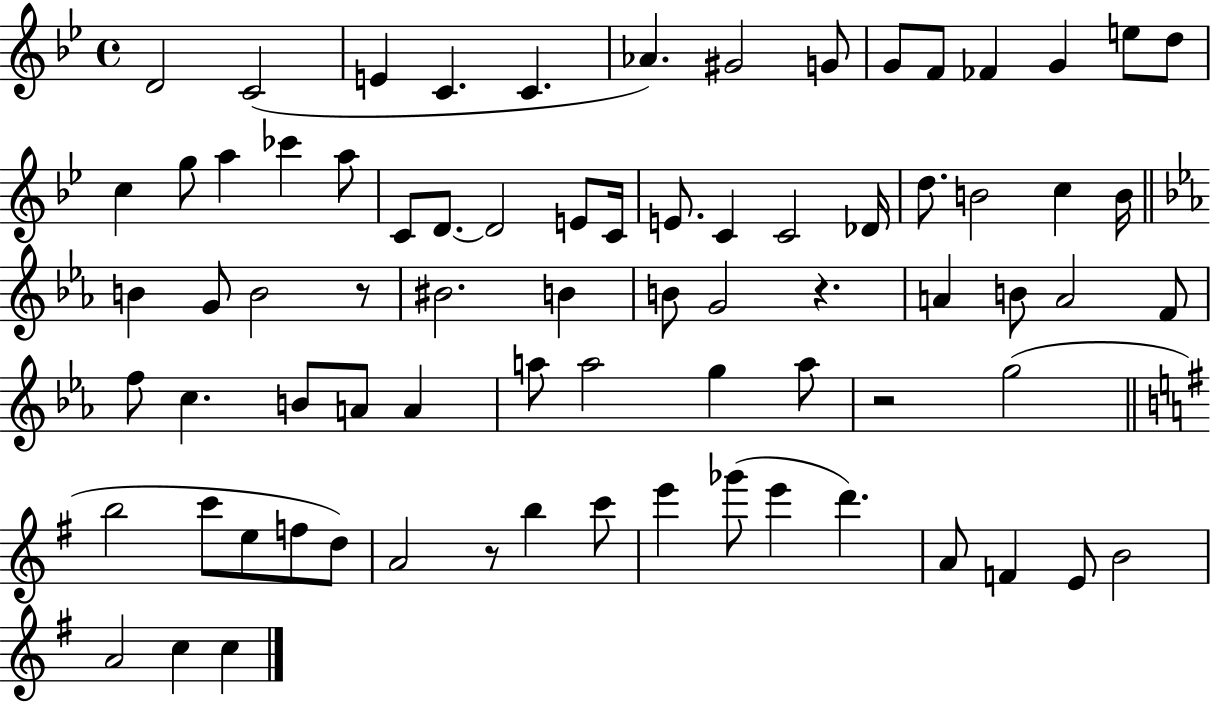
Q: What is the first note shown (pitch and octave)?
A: D4